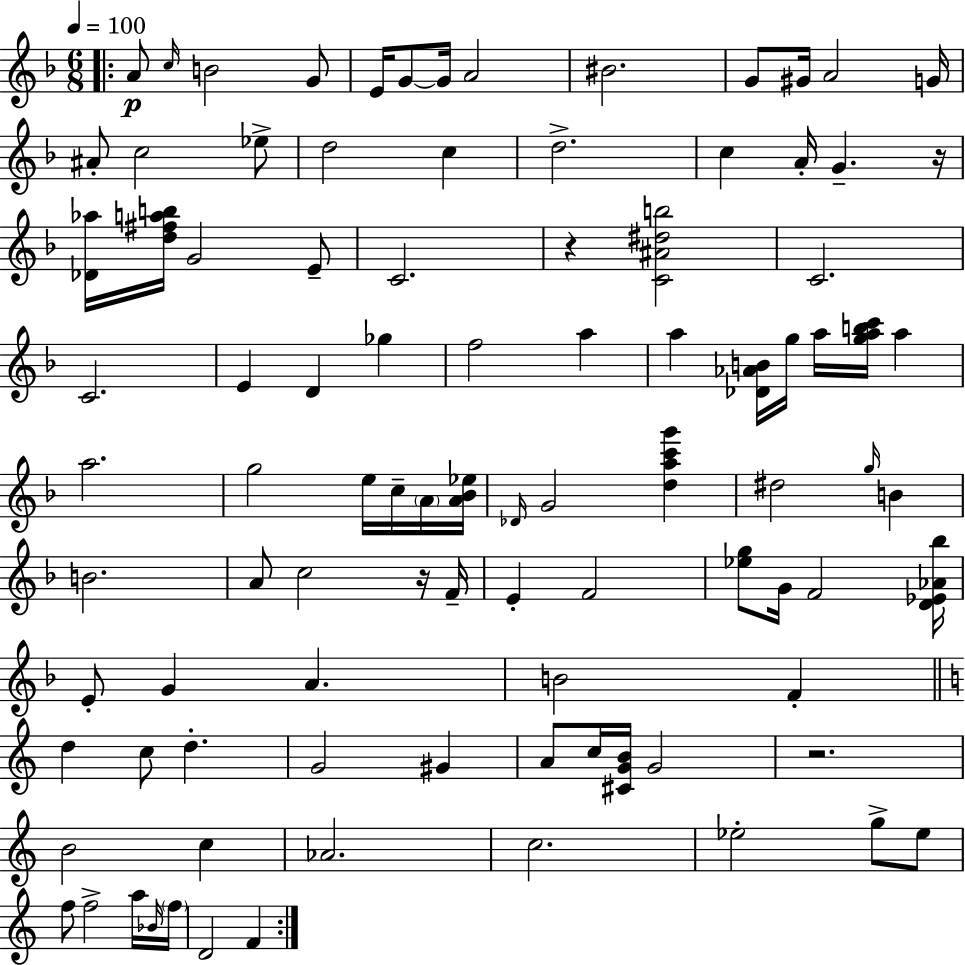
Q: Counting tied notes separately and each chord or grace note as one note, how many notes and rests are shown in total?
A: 95